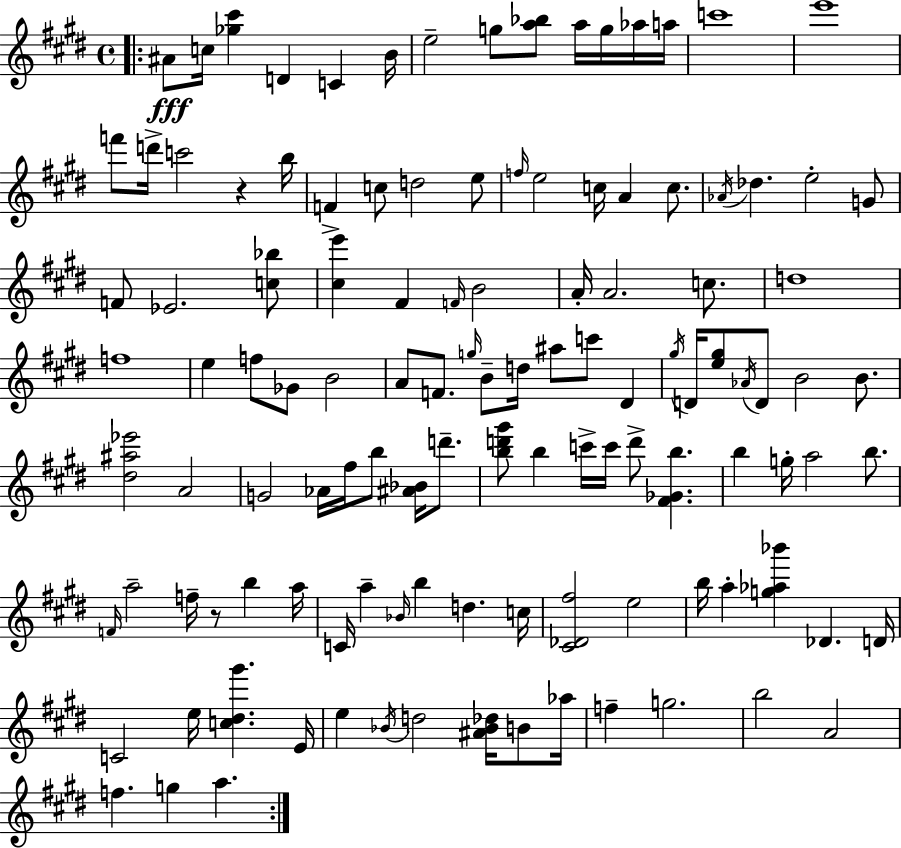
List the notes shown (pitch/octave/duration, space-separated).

A#4/e C5/s [Gb5,C#6]/q D4/q C4/q B4/s E5/h G5/e [A5,Bb5]/e A5/s G5/s Ab5/s A5/s C6/w E6/w F6/e D6/s C6/h R/q B5/s F4/q C5/e D5/h E5/e {F5/s} E5/h C5/s A4/q C5/e. {Ab4/s} Db5/q. E5/h G4/e F4/e Eb4/h. [C5,Bb5]/e [C#5,E6]/q F#4/q {F4/s} B4/h A4/s A4/h. C5/e. D5/w F5/w E5/q F5/e Gb4/e B4/h A4/e F4/e. {G5/s} B4/e D5/s A#5/e C6/e D#4/q {G#5/s} D4/s [E5,G#5]/e {Ab4/s} D4/e B4/h B4/e. [D#5,A#5,Eb6]/h A4/h G4/h Ab4/s F#5/s B5/e [A#4,Bb4]/s D6/e. [B5,D6,G#6]/e B5/q C6/s C6/s D6/e [F#4,Gb4,B5]/q. B5/q G5/s A5/h B5/e. {F4/s} A5/h F5/s R/e B5/q A5/s C4/s A5/q {Bb4/s} B5/q D5/q. C5/s [C#4,Db4,F#5]/h E5/h B5/s A5/q [G5,Ab5,Bb6]/q Db4/q. D4/s C4/h E5/s [C5,D#5,G#6]/q. E4/s E5/q {Bb4/s} D5/h [A#4,Bb4,Db5]/s B4/e Ab5/s F5/q G5/h. B5/h A4/h F5/q. G5/q A5/q.